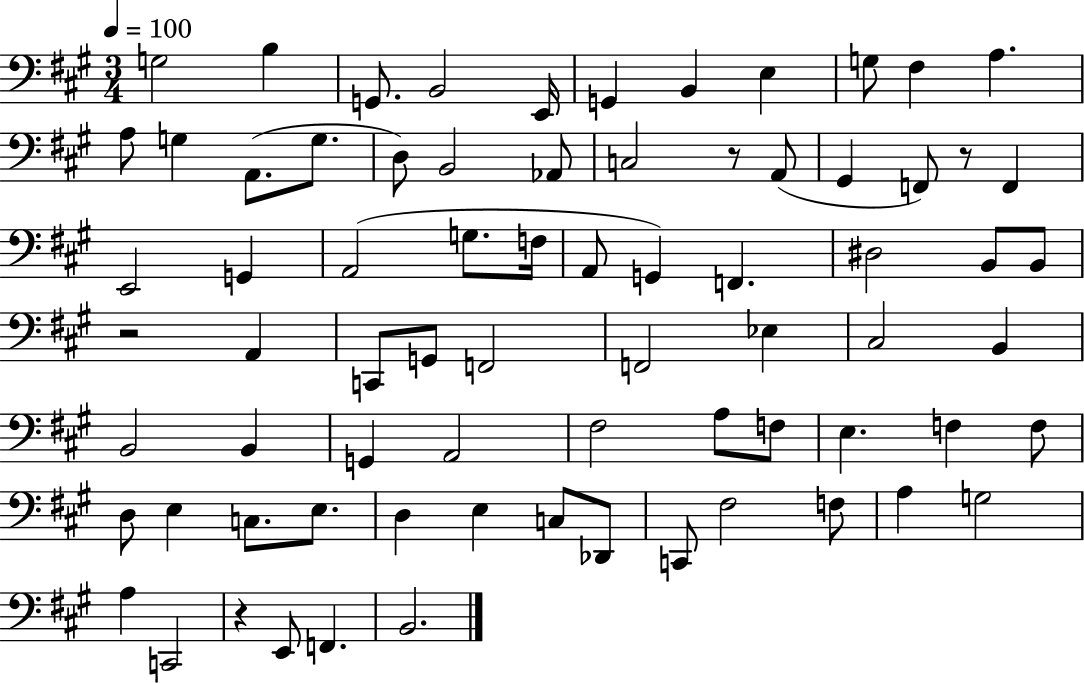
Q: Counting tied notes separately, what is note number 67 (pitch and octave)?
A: C2